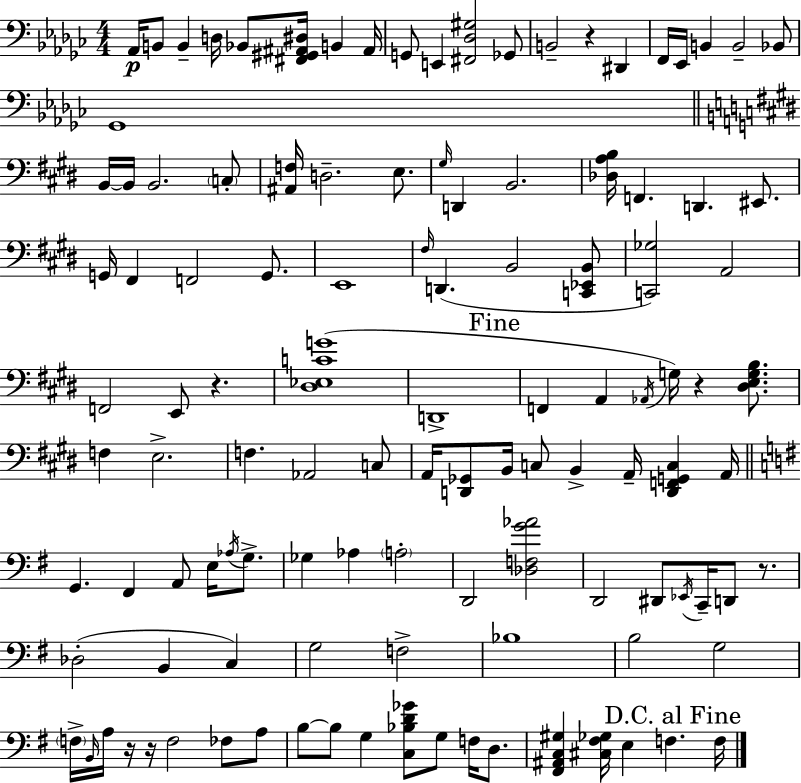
Ab2/s B2/e B2/q D3/s Bb2/e [F#2,G#2,A#2,D#3]/s B2/q A#2/s G2/e E2/q [F#2,Db3,G#3]/h Gb2/e B2/h R/q D#2/q F2/s Eb2/s B2/q B2/h Bb2/e Gb2/w B2/s B2/s B2/h. C3/e [A#2,F3]/s D3/h. E3/e. {G#3/s} D2/q B2/h. [Db3,A3,B3]/s F2/q. D2/q. E#2/e. G2/s F#2/q F2/h G2/e. E2/w {F#3/s} D2/q. B2/h [C2,Eb2,B2]/e [C2,Gb3]/h A2/h F2/h E2/e R/q. [D#3,Eb3,C4,G4]/w D2/w F2/q A2/q {Ab2/s} G3/s R/q [D#3,E3,G3,B3]/e. F3/q E3/h. F3/q. Ab2/h C3/e A2/s [D2,Gb2]/e B2/s C3/e B2/q A2/s [D2,F2,G2,C3]/q A2/s G2/q. F#2/q A2/e E3/s {Ab3/s} G3/e. Gb3/q Ab3/q A3/h D2/h [Db3,F3,G4,Ab4]/h D2/h D#2/e {Eb2/s} C2/s D2/e R/e. Db3/h B2/q C3/q G3/h F3/h Bb3/w B3/h G3/h F3/s {B2/s} A3/s R/s R/s F3/h Fb3/e A3/e B3/e B3/e G3/q [C3,Bb3,D4,Gb4]/e G3/e F3/s D3/e. [F#2,A#2,C3,G#3]/q [C#3,F#3,Gb3]/s E3/q F3/q. F3/s